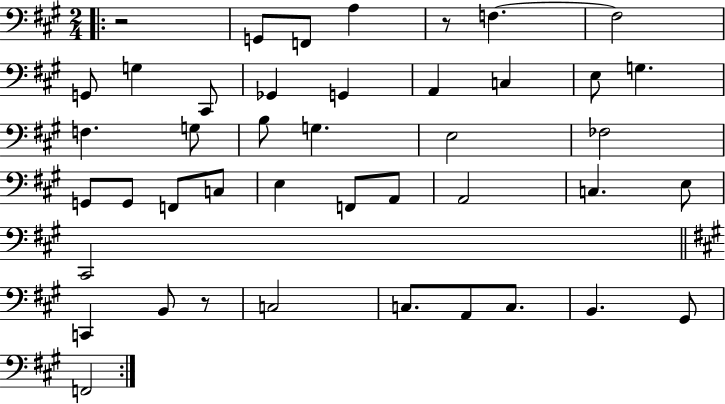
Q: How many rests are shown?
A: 3